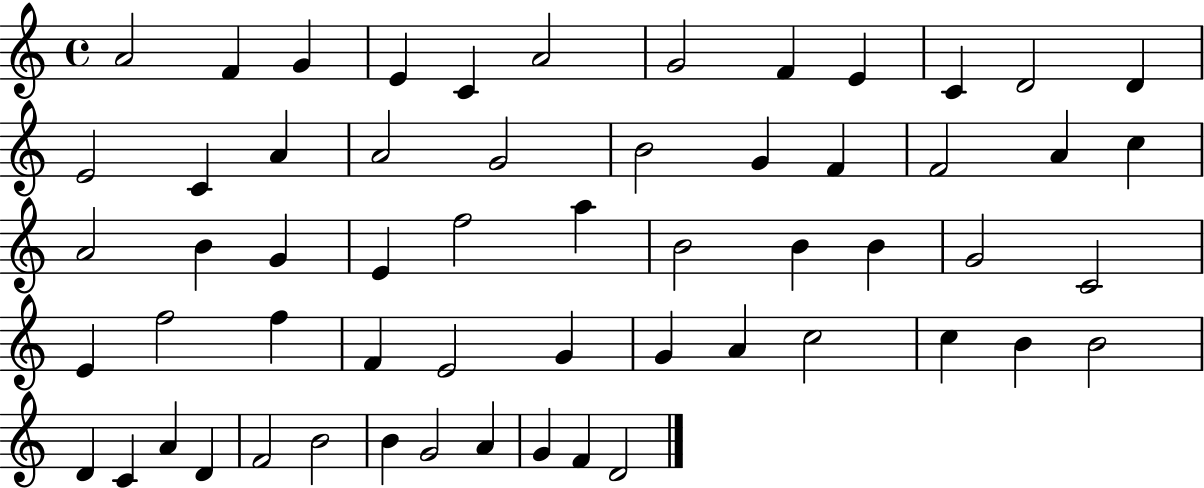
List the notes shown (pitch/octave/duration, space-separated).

A4/h F4/q G4/q E4/q C4/q A4/h G4/h F4/q E4/q C4/q D4/h D4/q E4/h C4/q A4/q A4/h G4/h B4/h G4/q F4/q F4/h A4/q C5/q A4/h B4/q G4/q E4/q F5/h A5/q B4/h B4/q B4/q G4/h C4/h E4/q F5/h F5/q F4/q E4/h G4/q G4/q A4/q C5/h C5/q B4/q B4/h D4/q C4/q A4/q D4/q F4/h B4/h B4/q G4/h A4/q G4/q F4/q D4/h